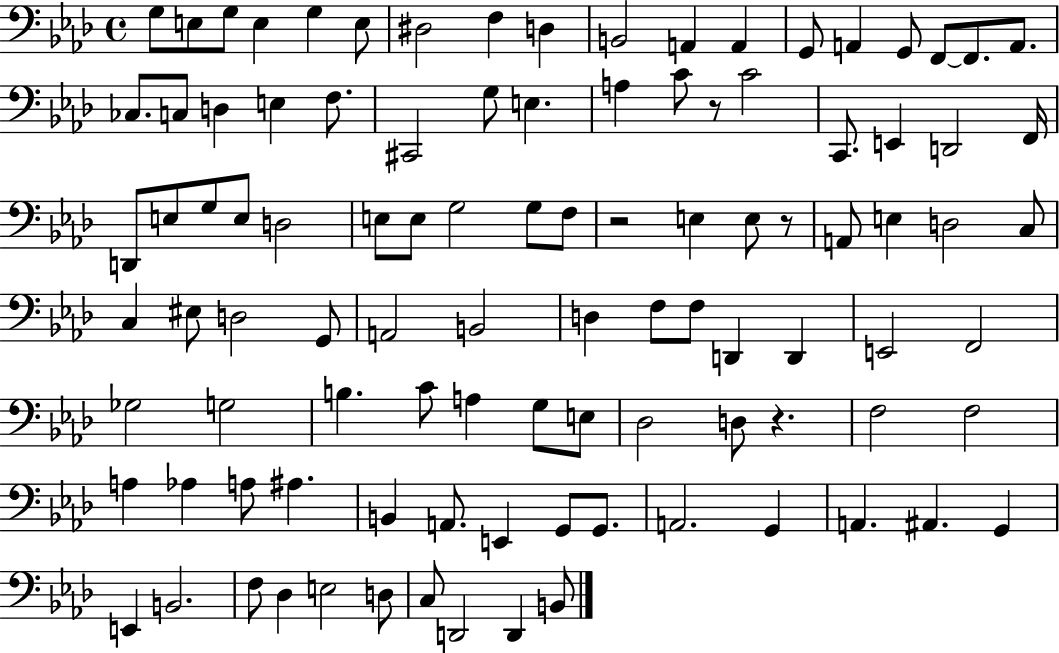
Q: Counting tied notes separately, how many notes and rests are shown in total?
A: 101